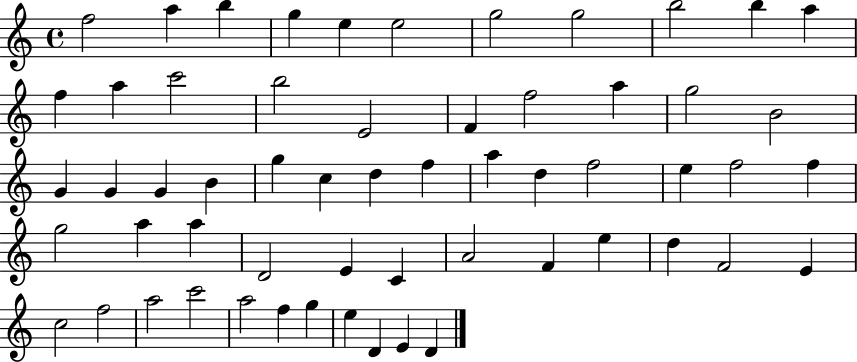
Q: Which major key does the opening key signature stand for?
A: C major